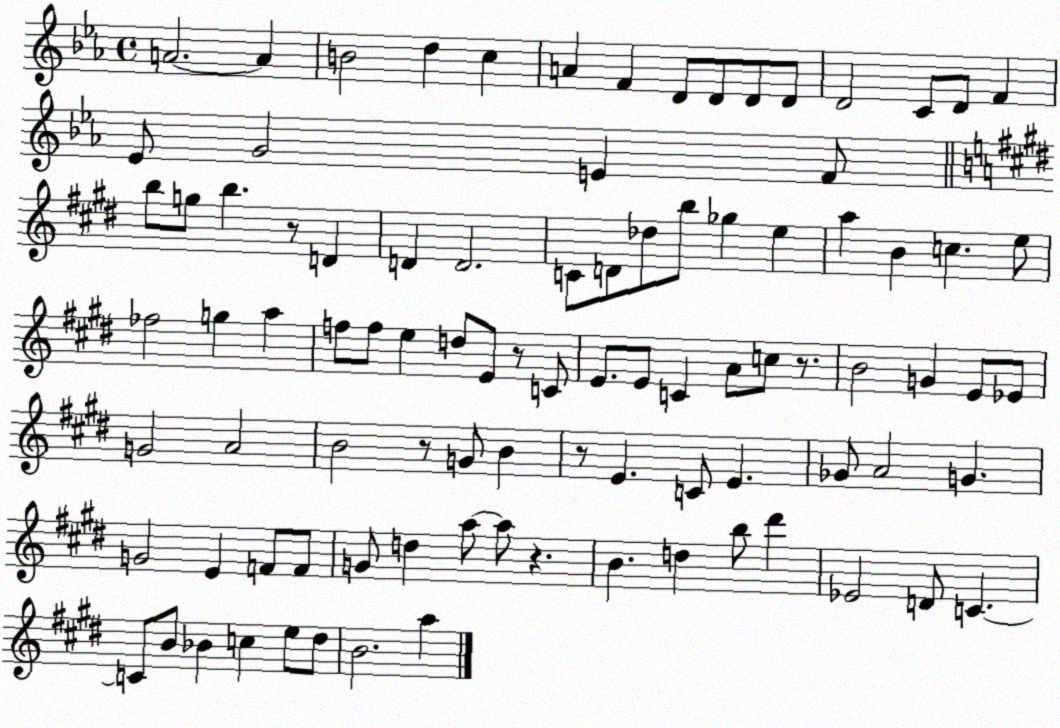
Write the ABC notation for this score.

X:1
T:
M:C
L:1/8
K:Eb
=A6- =A2 | =B4 d2 c2 | =A2 F2 D D D D | D4 C D F2 |
E G4 =E2 F ||
K:E
b =g b3 z =D2 | =D2 =D6 | =C =D _d b _g2 e2 | a2 B2 =c3 e |
_f4 =g2 a2 | =f =f e2 =d E z =C | E3/2 E =C2 A =c z3/2 | B4 =G2 E _E |
=G4 A4 | B4 z =G B2 | z E3 =C E3 | _G A4 =G3 |
=G4 E2 =F =F | =G =d2 a- a z3 | B3 =d2 b ^d'2 | _E4 =D =C3- |
=C B _B2 =c2 e d | B6 a2 |]